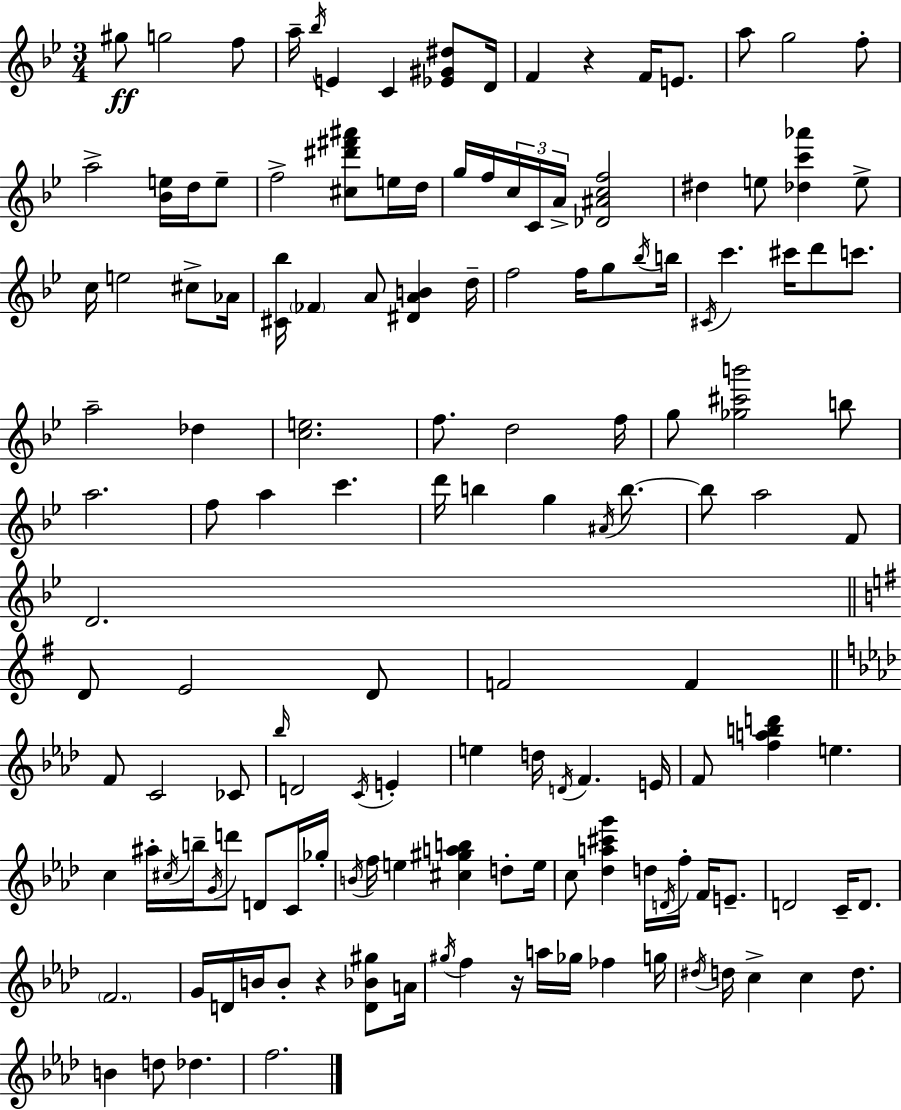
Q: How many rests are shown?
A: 3